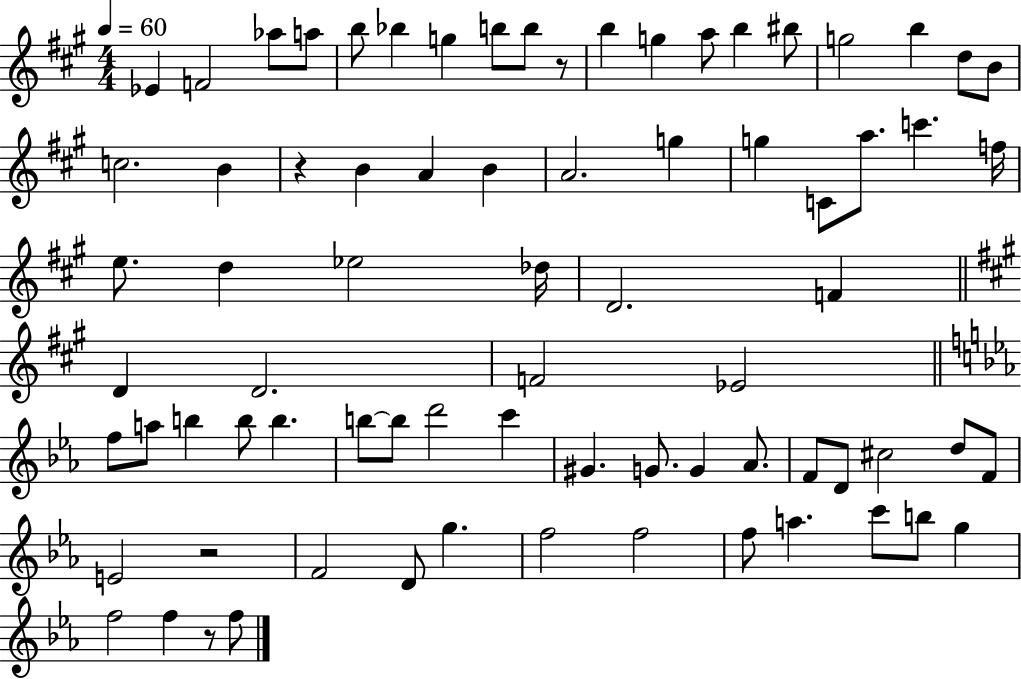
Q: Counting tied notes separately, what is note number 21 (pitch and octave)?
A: B4